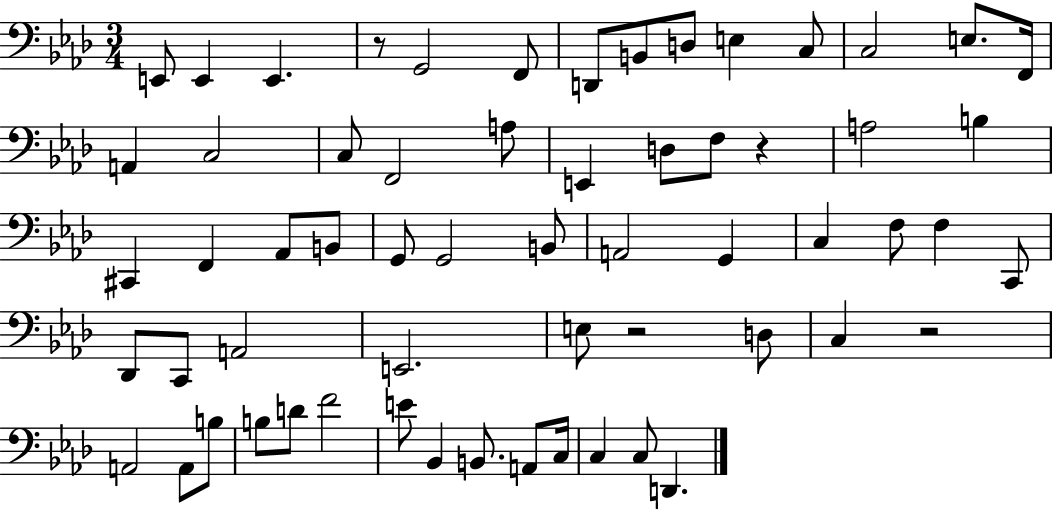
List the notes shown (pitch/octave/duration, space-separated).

E2/e E2/q E2/q. R/e G2/h F2/e D2/e B2/e D3/e E3/q C3/e C3/h E3/e. F2/s A2/q C3/h C3/e F2/h A3/e E2/q D3/e F3/e R/q A3/h B3/q C#2/q F2/q Ab2/e B2/e G2/e G2/h B2/e A2/h G2/q C3/q F3/e F3/q C2/e Db2/e C2/e A2/h E2/h. E3/e R/h D3/e C3/q R/h A2/h A2/e B3/e B3/e D4/e F4/h E4/e Bb2/q B2/e. A2/e C3/s C3/q C3/e D2/q.